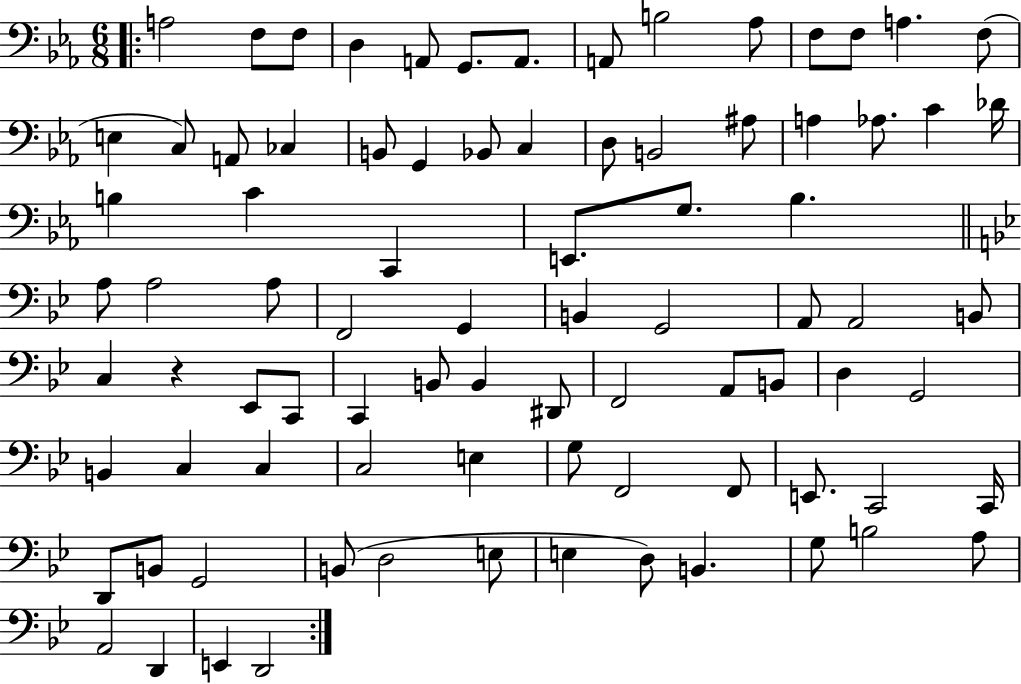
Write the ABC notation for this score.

X:1
T:
M:6/8
L:1/8
K:Eb clef=bass
|: =A,4 F, F, | D,2 =A,, G,,3/2 =A,,3/2 | =A,, =B,4 _A, | F, F, =A,3 (F, |
=E,2 C,) =A,, _C,2 | =B,, G,,2 _B,, C,2 | D, =B,,4 ^A, | =A,2 _A,3/2 C2 _D/2 |
=B,2 C2 C,,2 | =E,,3/2 G,3/2 B,3 ||
K:Gm clef=bass
A, A,4 A, | F,,4 G,,2 | =B,,2 G,,4 | A,, A,,4 =B,, |
C,2 z2 E,, C,, | C,,2 =B,, =B,,2 ^D,, | F,,4 A,, =B,, | D,2 G,,4 |
=B,,2 C,2 C,2 | C,4 =E,2 | G, F,,4 F,, | =E,,3/2 C,,4 C,,/2 |
D,, =B,, G,,4 | (=B,, D,4 =E, | =E,2 D,) =B,,3 | G, =B,4 A, |
A,,4 D,,2 | =E,,2 D,,4 :|